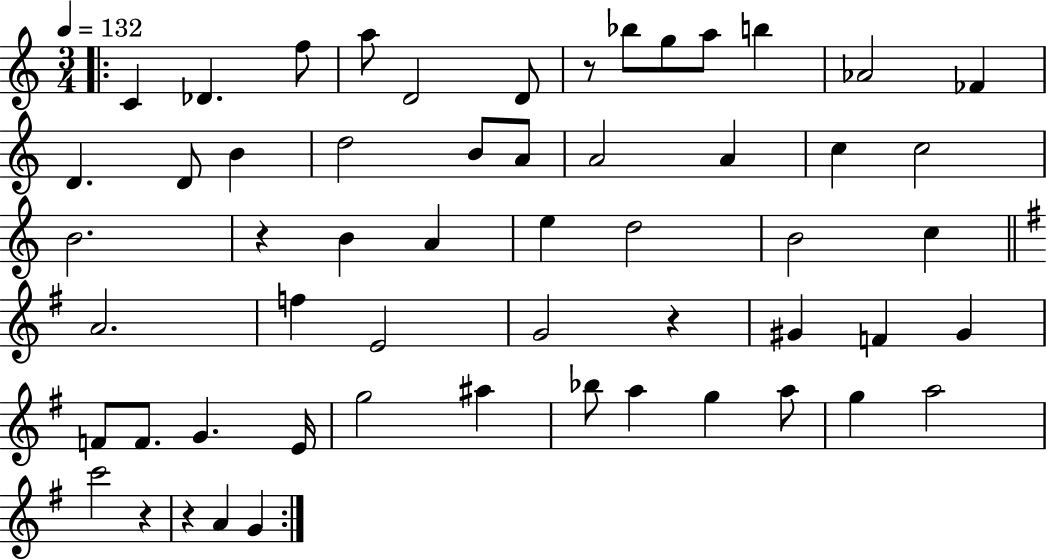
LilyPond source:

{
  \clef treble
  \numericTimeSignature
  \time 3/4
  \key c \major
  \tempo 4 = 132
  \repeat volta 2 { \bar ".|:" c'4 des'4. f''8 | a''8 d'2 d'8 | r8 bes''8 g''8 a''8 b''4 | aes'2 fes'4 | \break d'4. d'8 b'4 | d''2 b'8 a'8 | a'2 a'4 | c''4 c''2 | \break b'2. | r4 b'4 a'4 | e''4 d''2 | b'2 c''4 | \break \bar "||" \break \key e \minor a'2. | f''4 e'2 | g'2 r4 | gis'4 f'4 gis'4 | \break f'8 f'8. g'4. e'16 | g''2 ais''4 | bes''8 a''4 g''4 a''8 | g''4 a''2 | \break c'''2 r4 | r4 a'4 g'4 | }
}